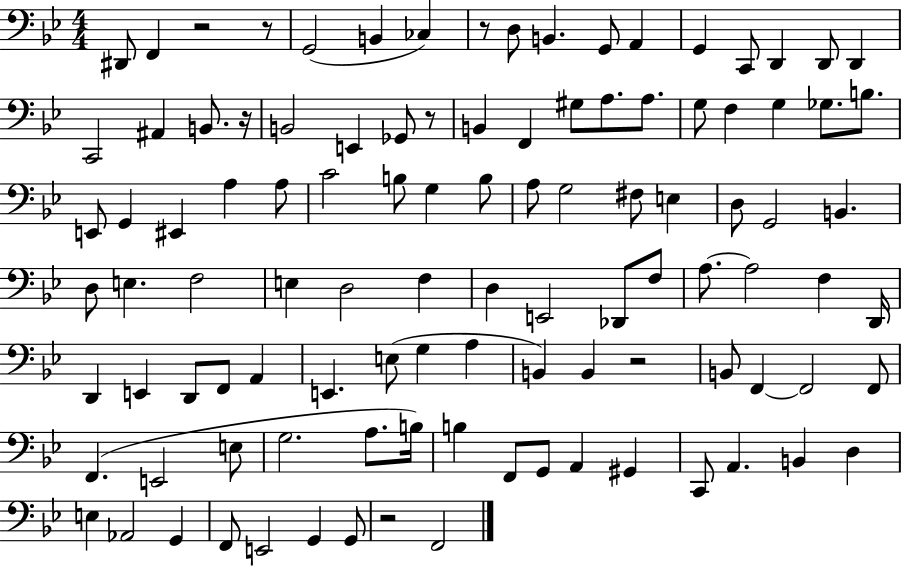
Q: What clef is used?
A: bass